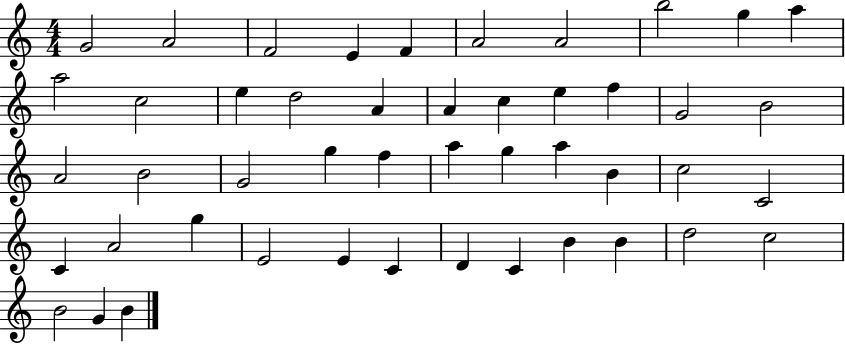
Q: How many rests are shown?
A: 0